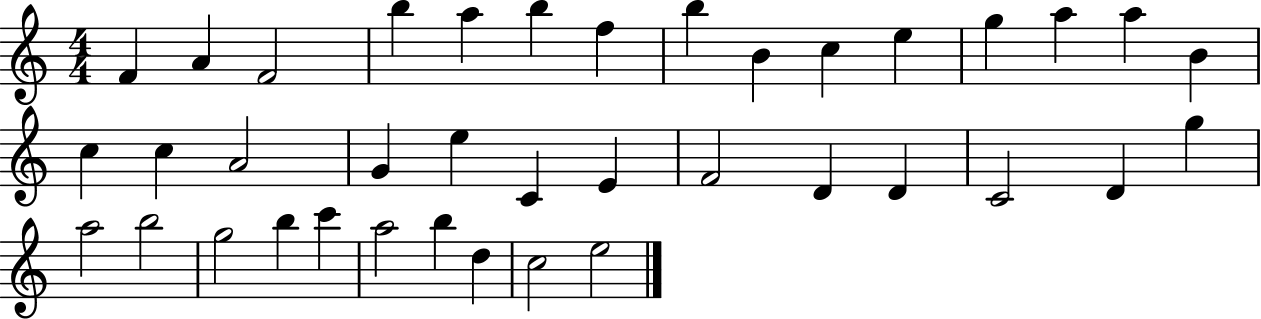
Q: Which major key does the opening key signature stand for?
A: C major